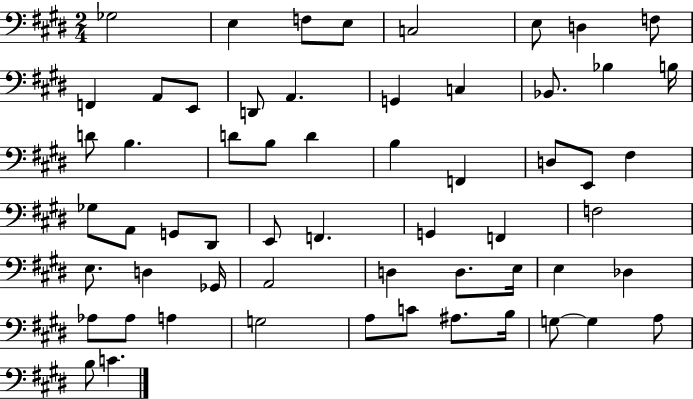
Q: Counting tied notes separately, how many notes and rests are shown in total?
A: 59